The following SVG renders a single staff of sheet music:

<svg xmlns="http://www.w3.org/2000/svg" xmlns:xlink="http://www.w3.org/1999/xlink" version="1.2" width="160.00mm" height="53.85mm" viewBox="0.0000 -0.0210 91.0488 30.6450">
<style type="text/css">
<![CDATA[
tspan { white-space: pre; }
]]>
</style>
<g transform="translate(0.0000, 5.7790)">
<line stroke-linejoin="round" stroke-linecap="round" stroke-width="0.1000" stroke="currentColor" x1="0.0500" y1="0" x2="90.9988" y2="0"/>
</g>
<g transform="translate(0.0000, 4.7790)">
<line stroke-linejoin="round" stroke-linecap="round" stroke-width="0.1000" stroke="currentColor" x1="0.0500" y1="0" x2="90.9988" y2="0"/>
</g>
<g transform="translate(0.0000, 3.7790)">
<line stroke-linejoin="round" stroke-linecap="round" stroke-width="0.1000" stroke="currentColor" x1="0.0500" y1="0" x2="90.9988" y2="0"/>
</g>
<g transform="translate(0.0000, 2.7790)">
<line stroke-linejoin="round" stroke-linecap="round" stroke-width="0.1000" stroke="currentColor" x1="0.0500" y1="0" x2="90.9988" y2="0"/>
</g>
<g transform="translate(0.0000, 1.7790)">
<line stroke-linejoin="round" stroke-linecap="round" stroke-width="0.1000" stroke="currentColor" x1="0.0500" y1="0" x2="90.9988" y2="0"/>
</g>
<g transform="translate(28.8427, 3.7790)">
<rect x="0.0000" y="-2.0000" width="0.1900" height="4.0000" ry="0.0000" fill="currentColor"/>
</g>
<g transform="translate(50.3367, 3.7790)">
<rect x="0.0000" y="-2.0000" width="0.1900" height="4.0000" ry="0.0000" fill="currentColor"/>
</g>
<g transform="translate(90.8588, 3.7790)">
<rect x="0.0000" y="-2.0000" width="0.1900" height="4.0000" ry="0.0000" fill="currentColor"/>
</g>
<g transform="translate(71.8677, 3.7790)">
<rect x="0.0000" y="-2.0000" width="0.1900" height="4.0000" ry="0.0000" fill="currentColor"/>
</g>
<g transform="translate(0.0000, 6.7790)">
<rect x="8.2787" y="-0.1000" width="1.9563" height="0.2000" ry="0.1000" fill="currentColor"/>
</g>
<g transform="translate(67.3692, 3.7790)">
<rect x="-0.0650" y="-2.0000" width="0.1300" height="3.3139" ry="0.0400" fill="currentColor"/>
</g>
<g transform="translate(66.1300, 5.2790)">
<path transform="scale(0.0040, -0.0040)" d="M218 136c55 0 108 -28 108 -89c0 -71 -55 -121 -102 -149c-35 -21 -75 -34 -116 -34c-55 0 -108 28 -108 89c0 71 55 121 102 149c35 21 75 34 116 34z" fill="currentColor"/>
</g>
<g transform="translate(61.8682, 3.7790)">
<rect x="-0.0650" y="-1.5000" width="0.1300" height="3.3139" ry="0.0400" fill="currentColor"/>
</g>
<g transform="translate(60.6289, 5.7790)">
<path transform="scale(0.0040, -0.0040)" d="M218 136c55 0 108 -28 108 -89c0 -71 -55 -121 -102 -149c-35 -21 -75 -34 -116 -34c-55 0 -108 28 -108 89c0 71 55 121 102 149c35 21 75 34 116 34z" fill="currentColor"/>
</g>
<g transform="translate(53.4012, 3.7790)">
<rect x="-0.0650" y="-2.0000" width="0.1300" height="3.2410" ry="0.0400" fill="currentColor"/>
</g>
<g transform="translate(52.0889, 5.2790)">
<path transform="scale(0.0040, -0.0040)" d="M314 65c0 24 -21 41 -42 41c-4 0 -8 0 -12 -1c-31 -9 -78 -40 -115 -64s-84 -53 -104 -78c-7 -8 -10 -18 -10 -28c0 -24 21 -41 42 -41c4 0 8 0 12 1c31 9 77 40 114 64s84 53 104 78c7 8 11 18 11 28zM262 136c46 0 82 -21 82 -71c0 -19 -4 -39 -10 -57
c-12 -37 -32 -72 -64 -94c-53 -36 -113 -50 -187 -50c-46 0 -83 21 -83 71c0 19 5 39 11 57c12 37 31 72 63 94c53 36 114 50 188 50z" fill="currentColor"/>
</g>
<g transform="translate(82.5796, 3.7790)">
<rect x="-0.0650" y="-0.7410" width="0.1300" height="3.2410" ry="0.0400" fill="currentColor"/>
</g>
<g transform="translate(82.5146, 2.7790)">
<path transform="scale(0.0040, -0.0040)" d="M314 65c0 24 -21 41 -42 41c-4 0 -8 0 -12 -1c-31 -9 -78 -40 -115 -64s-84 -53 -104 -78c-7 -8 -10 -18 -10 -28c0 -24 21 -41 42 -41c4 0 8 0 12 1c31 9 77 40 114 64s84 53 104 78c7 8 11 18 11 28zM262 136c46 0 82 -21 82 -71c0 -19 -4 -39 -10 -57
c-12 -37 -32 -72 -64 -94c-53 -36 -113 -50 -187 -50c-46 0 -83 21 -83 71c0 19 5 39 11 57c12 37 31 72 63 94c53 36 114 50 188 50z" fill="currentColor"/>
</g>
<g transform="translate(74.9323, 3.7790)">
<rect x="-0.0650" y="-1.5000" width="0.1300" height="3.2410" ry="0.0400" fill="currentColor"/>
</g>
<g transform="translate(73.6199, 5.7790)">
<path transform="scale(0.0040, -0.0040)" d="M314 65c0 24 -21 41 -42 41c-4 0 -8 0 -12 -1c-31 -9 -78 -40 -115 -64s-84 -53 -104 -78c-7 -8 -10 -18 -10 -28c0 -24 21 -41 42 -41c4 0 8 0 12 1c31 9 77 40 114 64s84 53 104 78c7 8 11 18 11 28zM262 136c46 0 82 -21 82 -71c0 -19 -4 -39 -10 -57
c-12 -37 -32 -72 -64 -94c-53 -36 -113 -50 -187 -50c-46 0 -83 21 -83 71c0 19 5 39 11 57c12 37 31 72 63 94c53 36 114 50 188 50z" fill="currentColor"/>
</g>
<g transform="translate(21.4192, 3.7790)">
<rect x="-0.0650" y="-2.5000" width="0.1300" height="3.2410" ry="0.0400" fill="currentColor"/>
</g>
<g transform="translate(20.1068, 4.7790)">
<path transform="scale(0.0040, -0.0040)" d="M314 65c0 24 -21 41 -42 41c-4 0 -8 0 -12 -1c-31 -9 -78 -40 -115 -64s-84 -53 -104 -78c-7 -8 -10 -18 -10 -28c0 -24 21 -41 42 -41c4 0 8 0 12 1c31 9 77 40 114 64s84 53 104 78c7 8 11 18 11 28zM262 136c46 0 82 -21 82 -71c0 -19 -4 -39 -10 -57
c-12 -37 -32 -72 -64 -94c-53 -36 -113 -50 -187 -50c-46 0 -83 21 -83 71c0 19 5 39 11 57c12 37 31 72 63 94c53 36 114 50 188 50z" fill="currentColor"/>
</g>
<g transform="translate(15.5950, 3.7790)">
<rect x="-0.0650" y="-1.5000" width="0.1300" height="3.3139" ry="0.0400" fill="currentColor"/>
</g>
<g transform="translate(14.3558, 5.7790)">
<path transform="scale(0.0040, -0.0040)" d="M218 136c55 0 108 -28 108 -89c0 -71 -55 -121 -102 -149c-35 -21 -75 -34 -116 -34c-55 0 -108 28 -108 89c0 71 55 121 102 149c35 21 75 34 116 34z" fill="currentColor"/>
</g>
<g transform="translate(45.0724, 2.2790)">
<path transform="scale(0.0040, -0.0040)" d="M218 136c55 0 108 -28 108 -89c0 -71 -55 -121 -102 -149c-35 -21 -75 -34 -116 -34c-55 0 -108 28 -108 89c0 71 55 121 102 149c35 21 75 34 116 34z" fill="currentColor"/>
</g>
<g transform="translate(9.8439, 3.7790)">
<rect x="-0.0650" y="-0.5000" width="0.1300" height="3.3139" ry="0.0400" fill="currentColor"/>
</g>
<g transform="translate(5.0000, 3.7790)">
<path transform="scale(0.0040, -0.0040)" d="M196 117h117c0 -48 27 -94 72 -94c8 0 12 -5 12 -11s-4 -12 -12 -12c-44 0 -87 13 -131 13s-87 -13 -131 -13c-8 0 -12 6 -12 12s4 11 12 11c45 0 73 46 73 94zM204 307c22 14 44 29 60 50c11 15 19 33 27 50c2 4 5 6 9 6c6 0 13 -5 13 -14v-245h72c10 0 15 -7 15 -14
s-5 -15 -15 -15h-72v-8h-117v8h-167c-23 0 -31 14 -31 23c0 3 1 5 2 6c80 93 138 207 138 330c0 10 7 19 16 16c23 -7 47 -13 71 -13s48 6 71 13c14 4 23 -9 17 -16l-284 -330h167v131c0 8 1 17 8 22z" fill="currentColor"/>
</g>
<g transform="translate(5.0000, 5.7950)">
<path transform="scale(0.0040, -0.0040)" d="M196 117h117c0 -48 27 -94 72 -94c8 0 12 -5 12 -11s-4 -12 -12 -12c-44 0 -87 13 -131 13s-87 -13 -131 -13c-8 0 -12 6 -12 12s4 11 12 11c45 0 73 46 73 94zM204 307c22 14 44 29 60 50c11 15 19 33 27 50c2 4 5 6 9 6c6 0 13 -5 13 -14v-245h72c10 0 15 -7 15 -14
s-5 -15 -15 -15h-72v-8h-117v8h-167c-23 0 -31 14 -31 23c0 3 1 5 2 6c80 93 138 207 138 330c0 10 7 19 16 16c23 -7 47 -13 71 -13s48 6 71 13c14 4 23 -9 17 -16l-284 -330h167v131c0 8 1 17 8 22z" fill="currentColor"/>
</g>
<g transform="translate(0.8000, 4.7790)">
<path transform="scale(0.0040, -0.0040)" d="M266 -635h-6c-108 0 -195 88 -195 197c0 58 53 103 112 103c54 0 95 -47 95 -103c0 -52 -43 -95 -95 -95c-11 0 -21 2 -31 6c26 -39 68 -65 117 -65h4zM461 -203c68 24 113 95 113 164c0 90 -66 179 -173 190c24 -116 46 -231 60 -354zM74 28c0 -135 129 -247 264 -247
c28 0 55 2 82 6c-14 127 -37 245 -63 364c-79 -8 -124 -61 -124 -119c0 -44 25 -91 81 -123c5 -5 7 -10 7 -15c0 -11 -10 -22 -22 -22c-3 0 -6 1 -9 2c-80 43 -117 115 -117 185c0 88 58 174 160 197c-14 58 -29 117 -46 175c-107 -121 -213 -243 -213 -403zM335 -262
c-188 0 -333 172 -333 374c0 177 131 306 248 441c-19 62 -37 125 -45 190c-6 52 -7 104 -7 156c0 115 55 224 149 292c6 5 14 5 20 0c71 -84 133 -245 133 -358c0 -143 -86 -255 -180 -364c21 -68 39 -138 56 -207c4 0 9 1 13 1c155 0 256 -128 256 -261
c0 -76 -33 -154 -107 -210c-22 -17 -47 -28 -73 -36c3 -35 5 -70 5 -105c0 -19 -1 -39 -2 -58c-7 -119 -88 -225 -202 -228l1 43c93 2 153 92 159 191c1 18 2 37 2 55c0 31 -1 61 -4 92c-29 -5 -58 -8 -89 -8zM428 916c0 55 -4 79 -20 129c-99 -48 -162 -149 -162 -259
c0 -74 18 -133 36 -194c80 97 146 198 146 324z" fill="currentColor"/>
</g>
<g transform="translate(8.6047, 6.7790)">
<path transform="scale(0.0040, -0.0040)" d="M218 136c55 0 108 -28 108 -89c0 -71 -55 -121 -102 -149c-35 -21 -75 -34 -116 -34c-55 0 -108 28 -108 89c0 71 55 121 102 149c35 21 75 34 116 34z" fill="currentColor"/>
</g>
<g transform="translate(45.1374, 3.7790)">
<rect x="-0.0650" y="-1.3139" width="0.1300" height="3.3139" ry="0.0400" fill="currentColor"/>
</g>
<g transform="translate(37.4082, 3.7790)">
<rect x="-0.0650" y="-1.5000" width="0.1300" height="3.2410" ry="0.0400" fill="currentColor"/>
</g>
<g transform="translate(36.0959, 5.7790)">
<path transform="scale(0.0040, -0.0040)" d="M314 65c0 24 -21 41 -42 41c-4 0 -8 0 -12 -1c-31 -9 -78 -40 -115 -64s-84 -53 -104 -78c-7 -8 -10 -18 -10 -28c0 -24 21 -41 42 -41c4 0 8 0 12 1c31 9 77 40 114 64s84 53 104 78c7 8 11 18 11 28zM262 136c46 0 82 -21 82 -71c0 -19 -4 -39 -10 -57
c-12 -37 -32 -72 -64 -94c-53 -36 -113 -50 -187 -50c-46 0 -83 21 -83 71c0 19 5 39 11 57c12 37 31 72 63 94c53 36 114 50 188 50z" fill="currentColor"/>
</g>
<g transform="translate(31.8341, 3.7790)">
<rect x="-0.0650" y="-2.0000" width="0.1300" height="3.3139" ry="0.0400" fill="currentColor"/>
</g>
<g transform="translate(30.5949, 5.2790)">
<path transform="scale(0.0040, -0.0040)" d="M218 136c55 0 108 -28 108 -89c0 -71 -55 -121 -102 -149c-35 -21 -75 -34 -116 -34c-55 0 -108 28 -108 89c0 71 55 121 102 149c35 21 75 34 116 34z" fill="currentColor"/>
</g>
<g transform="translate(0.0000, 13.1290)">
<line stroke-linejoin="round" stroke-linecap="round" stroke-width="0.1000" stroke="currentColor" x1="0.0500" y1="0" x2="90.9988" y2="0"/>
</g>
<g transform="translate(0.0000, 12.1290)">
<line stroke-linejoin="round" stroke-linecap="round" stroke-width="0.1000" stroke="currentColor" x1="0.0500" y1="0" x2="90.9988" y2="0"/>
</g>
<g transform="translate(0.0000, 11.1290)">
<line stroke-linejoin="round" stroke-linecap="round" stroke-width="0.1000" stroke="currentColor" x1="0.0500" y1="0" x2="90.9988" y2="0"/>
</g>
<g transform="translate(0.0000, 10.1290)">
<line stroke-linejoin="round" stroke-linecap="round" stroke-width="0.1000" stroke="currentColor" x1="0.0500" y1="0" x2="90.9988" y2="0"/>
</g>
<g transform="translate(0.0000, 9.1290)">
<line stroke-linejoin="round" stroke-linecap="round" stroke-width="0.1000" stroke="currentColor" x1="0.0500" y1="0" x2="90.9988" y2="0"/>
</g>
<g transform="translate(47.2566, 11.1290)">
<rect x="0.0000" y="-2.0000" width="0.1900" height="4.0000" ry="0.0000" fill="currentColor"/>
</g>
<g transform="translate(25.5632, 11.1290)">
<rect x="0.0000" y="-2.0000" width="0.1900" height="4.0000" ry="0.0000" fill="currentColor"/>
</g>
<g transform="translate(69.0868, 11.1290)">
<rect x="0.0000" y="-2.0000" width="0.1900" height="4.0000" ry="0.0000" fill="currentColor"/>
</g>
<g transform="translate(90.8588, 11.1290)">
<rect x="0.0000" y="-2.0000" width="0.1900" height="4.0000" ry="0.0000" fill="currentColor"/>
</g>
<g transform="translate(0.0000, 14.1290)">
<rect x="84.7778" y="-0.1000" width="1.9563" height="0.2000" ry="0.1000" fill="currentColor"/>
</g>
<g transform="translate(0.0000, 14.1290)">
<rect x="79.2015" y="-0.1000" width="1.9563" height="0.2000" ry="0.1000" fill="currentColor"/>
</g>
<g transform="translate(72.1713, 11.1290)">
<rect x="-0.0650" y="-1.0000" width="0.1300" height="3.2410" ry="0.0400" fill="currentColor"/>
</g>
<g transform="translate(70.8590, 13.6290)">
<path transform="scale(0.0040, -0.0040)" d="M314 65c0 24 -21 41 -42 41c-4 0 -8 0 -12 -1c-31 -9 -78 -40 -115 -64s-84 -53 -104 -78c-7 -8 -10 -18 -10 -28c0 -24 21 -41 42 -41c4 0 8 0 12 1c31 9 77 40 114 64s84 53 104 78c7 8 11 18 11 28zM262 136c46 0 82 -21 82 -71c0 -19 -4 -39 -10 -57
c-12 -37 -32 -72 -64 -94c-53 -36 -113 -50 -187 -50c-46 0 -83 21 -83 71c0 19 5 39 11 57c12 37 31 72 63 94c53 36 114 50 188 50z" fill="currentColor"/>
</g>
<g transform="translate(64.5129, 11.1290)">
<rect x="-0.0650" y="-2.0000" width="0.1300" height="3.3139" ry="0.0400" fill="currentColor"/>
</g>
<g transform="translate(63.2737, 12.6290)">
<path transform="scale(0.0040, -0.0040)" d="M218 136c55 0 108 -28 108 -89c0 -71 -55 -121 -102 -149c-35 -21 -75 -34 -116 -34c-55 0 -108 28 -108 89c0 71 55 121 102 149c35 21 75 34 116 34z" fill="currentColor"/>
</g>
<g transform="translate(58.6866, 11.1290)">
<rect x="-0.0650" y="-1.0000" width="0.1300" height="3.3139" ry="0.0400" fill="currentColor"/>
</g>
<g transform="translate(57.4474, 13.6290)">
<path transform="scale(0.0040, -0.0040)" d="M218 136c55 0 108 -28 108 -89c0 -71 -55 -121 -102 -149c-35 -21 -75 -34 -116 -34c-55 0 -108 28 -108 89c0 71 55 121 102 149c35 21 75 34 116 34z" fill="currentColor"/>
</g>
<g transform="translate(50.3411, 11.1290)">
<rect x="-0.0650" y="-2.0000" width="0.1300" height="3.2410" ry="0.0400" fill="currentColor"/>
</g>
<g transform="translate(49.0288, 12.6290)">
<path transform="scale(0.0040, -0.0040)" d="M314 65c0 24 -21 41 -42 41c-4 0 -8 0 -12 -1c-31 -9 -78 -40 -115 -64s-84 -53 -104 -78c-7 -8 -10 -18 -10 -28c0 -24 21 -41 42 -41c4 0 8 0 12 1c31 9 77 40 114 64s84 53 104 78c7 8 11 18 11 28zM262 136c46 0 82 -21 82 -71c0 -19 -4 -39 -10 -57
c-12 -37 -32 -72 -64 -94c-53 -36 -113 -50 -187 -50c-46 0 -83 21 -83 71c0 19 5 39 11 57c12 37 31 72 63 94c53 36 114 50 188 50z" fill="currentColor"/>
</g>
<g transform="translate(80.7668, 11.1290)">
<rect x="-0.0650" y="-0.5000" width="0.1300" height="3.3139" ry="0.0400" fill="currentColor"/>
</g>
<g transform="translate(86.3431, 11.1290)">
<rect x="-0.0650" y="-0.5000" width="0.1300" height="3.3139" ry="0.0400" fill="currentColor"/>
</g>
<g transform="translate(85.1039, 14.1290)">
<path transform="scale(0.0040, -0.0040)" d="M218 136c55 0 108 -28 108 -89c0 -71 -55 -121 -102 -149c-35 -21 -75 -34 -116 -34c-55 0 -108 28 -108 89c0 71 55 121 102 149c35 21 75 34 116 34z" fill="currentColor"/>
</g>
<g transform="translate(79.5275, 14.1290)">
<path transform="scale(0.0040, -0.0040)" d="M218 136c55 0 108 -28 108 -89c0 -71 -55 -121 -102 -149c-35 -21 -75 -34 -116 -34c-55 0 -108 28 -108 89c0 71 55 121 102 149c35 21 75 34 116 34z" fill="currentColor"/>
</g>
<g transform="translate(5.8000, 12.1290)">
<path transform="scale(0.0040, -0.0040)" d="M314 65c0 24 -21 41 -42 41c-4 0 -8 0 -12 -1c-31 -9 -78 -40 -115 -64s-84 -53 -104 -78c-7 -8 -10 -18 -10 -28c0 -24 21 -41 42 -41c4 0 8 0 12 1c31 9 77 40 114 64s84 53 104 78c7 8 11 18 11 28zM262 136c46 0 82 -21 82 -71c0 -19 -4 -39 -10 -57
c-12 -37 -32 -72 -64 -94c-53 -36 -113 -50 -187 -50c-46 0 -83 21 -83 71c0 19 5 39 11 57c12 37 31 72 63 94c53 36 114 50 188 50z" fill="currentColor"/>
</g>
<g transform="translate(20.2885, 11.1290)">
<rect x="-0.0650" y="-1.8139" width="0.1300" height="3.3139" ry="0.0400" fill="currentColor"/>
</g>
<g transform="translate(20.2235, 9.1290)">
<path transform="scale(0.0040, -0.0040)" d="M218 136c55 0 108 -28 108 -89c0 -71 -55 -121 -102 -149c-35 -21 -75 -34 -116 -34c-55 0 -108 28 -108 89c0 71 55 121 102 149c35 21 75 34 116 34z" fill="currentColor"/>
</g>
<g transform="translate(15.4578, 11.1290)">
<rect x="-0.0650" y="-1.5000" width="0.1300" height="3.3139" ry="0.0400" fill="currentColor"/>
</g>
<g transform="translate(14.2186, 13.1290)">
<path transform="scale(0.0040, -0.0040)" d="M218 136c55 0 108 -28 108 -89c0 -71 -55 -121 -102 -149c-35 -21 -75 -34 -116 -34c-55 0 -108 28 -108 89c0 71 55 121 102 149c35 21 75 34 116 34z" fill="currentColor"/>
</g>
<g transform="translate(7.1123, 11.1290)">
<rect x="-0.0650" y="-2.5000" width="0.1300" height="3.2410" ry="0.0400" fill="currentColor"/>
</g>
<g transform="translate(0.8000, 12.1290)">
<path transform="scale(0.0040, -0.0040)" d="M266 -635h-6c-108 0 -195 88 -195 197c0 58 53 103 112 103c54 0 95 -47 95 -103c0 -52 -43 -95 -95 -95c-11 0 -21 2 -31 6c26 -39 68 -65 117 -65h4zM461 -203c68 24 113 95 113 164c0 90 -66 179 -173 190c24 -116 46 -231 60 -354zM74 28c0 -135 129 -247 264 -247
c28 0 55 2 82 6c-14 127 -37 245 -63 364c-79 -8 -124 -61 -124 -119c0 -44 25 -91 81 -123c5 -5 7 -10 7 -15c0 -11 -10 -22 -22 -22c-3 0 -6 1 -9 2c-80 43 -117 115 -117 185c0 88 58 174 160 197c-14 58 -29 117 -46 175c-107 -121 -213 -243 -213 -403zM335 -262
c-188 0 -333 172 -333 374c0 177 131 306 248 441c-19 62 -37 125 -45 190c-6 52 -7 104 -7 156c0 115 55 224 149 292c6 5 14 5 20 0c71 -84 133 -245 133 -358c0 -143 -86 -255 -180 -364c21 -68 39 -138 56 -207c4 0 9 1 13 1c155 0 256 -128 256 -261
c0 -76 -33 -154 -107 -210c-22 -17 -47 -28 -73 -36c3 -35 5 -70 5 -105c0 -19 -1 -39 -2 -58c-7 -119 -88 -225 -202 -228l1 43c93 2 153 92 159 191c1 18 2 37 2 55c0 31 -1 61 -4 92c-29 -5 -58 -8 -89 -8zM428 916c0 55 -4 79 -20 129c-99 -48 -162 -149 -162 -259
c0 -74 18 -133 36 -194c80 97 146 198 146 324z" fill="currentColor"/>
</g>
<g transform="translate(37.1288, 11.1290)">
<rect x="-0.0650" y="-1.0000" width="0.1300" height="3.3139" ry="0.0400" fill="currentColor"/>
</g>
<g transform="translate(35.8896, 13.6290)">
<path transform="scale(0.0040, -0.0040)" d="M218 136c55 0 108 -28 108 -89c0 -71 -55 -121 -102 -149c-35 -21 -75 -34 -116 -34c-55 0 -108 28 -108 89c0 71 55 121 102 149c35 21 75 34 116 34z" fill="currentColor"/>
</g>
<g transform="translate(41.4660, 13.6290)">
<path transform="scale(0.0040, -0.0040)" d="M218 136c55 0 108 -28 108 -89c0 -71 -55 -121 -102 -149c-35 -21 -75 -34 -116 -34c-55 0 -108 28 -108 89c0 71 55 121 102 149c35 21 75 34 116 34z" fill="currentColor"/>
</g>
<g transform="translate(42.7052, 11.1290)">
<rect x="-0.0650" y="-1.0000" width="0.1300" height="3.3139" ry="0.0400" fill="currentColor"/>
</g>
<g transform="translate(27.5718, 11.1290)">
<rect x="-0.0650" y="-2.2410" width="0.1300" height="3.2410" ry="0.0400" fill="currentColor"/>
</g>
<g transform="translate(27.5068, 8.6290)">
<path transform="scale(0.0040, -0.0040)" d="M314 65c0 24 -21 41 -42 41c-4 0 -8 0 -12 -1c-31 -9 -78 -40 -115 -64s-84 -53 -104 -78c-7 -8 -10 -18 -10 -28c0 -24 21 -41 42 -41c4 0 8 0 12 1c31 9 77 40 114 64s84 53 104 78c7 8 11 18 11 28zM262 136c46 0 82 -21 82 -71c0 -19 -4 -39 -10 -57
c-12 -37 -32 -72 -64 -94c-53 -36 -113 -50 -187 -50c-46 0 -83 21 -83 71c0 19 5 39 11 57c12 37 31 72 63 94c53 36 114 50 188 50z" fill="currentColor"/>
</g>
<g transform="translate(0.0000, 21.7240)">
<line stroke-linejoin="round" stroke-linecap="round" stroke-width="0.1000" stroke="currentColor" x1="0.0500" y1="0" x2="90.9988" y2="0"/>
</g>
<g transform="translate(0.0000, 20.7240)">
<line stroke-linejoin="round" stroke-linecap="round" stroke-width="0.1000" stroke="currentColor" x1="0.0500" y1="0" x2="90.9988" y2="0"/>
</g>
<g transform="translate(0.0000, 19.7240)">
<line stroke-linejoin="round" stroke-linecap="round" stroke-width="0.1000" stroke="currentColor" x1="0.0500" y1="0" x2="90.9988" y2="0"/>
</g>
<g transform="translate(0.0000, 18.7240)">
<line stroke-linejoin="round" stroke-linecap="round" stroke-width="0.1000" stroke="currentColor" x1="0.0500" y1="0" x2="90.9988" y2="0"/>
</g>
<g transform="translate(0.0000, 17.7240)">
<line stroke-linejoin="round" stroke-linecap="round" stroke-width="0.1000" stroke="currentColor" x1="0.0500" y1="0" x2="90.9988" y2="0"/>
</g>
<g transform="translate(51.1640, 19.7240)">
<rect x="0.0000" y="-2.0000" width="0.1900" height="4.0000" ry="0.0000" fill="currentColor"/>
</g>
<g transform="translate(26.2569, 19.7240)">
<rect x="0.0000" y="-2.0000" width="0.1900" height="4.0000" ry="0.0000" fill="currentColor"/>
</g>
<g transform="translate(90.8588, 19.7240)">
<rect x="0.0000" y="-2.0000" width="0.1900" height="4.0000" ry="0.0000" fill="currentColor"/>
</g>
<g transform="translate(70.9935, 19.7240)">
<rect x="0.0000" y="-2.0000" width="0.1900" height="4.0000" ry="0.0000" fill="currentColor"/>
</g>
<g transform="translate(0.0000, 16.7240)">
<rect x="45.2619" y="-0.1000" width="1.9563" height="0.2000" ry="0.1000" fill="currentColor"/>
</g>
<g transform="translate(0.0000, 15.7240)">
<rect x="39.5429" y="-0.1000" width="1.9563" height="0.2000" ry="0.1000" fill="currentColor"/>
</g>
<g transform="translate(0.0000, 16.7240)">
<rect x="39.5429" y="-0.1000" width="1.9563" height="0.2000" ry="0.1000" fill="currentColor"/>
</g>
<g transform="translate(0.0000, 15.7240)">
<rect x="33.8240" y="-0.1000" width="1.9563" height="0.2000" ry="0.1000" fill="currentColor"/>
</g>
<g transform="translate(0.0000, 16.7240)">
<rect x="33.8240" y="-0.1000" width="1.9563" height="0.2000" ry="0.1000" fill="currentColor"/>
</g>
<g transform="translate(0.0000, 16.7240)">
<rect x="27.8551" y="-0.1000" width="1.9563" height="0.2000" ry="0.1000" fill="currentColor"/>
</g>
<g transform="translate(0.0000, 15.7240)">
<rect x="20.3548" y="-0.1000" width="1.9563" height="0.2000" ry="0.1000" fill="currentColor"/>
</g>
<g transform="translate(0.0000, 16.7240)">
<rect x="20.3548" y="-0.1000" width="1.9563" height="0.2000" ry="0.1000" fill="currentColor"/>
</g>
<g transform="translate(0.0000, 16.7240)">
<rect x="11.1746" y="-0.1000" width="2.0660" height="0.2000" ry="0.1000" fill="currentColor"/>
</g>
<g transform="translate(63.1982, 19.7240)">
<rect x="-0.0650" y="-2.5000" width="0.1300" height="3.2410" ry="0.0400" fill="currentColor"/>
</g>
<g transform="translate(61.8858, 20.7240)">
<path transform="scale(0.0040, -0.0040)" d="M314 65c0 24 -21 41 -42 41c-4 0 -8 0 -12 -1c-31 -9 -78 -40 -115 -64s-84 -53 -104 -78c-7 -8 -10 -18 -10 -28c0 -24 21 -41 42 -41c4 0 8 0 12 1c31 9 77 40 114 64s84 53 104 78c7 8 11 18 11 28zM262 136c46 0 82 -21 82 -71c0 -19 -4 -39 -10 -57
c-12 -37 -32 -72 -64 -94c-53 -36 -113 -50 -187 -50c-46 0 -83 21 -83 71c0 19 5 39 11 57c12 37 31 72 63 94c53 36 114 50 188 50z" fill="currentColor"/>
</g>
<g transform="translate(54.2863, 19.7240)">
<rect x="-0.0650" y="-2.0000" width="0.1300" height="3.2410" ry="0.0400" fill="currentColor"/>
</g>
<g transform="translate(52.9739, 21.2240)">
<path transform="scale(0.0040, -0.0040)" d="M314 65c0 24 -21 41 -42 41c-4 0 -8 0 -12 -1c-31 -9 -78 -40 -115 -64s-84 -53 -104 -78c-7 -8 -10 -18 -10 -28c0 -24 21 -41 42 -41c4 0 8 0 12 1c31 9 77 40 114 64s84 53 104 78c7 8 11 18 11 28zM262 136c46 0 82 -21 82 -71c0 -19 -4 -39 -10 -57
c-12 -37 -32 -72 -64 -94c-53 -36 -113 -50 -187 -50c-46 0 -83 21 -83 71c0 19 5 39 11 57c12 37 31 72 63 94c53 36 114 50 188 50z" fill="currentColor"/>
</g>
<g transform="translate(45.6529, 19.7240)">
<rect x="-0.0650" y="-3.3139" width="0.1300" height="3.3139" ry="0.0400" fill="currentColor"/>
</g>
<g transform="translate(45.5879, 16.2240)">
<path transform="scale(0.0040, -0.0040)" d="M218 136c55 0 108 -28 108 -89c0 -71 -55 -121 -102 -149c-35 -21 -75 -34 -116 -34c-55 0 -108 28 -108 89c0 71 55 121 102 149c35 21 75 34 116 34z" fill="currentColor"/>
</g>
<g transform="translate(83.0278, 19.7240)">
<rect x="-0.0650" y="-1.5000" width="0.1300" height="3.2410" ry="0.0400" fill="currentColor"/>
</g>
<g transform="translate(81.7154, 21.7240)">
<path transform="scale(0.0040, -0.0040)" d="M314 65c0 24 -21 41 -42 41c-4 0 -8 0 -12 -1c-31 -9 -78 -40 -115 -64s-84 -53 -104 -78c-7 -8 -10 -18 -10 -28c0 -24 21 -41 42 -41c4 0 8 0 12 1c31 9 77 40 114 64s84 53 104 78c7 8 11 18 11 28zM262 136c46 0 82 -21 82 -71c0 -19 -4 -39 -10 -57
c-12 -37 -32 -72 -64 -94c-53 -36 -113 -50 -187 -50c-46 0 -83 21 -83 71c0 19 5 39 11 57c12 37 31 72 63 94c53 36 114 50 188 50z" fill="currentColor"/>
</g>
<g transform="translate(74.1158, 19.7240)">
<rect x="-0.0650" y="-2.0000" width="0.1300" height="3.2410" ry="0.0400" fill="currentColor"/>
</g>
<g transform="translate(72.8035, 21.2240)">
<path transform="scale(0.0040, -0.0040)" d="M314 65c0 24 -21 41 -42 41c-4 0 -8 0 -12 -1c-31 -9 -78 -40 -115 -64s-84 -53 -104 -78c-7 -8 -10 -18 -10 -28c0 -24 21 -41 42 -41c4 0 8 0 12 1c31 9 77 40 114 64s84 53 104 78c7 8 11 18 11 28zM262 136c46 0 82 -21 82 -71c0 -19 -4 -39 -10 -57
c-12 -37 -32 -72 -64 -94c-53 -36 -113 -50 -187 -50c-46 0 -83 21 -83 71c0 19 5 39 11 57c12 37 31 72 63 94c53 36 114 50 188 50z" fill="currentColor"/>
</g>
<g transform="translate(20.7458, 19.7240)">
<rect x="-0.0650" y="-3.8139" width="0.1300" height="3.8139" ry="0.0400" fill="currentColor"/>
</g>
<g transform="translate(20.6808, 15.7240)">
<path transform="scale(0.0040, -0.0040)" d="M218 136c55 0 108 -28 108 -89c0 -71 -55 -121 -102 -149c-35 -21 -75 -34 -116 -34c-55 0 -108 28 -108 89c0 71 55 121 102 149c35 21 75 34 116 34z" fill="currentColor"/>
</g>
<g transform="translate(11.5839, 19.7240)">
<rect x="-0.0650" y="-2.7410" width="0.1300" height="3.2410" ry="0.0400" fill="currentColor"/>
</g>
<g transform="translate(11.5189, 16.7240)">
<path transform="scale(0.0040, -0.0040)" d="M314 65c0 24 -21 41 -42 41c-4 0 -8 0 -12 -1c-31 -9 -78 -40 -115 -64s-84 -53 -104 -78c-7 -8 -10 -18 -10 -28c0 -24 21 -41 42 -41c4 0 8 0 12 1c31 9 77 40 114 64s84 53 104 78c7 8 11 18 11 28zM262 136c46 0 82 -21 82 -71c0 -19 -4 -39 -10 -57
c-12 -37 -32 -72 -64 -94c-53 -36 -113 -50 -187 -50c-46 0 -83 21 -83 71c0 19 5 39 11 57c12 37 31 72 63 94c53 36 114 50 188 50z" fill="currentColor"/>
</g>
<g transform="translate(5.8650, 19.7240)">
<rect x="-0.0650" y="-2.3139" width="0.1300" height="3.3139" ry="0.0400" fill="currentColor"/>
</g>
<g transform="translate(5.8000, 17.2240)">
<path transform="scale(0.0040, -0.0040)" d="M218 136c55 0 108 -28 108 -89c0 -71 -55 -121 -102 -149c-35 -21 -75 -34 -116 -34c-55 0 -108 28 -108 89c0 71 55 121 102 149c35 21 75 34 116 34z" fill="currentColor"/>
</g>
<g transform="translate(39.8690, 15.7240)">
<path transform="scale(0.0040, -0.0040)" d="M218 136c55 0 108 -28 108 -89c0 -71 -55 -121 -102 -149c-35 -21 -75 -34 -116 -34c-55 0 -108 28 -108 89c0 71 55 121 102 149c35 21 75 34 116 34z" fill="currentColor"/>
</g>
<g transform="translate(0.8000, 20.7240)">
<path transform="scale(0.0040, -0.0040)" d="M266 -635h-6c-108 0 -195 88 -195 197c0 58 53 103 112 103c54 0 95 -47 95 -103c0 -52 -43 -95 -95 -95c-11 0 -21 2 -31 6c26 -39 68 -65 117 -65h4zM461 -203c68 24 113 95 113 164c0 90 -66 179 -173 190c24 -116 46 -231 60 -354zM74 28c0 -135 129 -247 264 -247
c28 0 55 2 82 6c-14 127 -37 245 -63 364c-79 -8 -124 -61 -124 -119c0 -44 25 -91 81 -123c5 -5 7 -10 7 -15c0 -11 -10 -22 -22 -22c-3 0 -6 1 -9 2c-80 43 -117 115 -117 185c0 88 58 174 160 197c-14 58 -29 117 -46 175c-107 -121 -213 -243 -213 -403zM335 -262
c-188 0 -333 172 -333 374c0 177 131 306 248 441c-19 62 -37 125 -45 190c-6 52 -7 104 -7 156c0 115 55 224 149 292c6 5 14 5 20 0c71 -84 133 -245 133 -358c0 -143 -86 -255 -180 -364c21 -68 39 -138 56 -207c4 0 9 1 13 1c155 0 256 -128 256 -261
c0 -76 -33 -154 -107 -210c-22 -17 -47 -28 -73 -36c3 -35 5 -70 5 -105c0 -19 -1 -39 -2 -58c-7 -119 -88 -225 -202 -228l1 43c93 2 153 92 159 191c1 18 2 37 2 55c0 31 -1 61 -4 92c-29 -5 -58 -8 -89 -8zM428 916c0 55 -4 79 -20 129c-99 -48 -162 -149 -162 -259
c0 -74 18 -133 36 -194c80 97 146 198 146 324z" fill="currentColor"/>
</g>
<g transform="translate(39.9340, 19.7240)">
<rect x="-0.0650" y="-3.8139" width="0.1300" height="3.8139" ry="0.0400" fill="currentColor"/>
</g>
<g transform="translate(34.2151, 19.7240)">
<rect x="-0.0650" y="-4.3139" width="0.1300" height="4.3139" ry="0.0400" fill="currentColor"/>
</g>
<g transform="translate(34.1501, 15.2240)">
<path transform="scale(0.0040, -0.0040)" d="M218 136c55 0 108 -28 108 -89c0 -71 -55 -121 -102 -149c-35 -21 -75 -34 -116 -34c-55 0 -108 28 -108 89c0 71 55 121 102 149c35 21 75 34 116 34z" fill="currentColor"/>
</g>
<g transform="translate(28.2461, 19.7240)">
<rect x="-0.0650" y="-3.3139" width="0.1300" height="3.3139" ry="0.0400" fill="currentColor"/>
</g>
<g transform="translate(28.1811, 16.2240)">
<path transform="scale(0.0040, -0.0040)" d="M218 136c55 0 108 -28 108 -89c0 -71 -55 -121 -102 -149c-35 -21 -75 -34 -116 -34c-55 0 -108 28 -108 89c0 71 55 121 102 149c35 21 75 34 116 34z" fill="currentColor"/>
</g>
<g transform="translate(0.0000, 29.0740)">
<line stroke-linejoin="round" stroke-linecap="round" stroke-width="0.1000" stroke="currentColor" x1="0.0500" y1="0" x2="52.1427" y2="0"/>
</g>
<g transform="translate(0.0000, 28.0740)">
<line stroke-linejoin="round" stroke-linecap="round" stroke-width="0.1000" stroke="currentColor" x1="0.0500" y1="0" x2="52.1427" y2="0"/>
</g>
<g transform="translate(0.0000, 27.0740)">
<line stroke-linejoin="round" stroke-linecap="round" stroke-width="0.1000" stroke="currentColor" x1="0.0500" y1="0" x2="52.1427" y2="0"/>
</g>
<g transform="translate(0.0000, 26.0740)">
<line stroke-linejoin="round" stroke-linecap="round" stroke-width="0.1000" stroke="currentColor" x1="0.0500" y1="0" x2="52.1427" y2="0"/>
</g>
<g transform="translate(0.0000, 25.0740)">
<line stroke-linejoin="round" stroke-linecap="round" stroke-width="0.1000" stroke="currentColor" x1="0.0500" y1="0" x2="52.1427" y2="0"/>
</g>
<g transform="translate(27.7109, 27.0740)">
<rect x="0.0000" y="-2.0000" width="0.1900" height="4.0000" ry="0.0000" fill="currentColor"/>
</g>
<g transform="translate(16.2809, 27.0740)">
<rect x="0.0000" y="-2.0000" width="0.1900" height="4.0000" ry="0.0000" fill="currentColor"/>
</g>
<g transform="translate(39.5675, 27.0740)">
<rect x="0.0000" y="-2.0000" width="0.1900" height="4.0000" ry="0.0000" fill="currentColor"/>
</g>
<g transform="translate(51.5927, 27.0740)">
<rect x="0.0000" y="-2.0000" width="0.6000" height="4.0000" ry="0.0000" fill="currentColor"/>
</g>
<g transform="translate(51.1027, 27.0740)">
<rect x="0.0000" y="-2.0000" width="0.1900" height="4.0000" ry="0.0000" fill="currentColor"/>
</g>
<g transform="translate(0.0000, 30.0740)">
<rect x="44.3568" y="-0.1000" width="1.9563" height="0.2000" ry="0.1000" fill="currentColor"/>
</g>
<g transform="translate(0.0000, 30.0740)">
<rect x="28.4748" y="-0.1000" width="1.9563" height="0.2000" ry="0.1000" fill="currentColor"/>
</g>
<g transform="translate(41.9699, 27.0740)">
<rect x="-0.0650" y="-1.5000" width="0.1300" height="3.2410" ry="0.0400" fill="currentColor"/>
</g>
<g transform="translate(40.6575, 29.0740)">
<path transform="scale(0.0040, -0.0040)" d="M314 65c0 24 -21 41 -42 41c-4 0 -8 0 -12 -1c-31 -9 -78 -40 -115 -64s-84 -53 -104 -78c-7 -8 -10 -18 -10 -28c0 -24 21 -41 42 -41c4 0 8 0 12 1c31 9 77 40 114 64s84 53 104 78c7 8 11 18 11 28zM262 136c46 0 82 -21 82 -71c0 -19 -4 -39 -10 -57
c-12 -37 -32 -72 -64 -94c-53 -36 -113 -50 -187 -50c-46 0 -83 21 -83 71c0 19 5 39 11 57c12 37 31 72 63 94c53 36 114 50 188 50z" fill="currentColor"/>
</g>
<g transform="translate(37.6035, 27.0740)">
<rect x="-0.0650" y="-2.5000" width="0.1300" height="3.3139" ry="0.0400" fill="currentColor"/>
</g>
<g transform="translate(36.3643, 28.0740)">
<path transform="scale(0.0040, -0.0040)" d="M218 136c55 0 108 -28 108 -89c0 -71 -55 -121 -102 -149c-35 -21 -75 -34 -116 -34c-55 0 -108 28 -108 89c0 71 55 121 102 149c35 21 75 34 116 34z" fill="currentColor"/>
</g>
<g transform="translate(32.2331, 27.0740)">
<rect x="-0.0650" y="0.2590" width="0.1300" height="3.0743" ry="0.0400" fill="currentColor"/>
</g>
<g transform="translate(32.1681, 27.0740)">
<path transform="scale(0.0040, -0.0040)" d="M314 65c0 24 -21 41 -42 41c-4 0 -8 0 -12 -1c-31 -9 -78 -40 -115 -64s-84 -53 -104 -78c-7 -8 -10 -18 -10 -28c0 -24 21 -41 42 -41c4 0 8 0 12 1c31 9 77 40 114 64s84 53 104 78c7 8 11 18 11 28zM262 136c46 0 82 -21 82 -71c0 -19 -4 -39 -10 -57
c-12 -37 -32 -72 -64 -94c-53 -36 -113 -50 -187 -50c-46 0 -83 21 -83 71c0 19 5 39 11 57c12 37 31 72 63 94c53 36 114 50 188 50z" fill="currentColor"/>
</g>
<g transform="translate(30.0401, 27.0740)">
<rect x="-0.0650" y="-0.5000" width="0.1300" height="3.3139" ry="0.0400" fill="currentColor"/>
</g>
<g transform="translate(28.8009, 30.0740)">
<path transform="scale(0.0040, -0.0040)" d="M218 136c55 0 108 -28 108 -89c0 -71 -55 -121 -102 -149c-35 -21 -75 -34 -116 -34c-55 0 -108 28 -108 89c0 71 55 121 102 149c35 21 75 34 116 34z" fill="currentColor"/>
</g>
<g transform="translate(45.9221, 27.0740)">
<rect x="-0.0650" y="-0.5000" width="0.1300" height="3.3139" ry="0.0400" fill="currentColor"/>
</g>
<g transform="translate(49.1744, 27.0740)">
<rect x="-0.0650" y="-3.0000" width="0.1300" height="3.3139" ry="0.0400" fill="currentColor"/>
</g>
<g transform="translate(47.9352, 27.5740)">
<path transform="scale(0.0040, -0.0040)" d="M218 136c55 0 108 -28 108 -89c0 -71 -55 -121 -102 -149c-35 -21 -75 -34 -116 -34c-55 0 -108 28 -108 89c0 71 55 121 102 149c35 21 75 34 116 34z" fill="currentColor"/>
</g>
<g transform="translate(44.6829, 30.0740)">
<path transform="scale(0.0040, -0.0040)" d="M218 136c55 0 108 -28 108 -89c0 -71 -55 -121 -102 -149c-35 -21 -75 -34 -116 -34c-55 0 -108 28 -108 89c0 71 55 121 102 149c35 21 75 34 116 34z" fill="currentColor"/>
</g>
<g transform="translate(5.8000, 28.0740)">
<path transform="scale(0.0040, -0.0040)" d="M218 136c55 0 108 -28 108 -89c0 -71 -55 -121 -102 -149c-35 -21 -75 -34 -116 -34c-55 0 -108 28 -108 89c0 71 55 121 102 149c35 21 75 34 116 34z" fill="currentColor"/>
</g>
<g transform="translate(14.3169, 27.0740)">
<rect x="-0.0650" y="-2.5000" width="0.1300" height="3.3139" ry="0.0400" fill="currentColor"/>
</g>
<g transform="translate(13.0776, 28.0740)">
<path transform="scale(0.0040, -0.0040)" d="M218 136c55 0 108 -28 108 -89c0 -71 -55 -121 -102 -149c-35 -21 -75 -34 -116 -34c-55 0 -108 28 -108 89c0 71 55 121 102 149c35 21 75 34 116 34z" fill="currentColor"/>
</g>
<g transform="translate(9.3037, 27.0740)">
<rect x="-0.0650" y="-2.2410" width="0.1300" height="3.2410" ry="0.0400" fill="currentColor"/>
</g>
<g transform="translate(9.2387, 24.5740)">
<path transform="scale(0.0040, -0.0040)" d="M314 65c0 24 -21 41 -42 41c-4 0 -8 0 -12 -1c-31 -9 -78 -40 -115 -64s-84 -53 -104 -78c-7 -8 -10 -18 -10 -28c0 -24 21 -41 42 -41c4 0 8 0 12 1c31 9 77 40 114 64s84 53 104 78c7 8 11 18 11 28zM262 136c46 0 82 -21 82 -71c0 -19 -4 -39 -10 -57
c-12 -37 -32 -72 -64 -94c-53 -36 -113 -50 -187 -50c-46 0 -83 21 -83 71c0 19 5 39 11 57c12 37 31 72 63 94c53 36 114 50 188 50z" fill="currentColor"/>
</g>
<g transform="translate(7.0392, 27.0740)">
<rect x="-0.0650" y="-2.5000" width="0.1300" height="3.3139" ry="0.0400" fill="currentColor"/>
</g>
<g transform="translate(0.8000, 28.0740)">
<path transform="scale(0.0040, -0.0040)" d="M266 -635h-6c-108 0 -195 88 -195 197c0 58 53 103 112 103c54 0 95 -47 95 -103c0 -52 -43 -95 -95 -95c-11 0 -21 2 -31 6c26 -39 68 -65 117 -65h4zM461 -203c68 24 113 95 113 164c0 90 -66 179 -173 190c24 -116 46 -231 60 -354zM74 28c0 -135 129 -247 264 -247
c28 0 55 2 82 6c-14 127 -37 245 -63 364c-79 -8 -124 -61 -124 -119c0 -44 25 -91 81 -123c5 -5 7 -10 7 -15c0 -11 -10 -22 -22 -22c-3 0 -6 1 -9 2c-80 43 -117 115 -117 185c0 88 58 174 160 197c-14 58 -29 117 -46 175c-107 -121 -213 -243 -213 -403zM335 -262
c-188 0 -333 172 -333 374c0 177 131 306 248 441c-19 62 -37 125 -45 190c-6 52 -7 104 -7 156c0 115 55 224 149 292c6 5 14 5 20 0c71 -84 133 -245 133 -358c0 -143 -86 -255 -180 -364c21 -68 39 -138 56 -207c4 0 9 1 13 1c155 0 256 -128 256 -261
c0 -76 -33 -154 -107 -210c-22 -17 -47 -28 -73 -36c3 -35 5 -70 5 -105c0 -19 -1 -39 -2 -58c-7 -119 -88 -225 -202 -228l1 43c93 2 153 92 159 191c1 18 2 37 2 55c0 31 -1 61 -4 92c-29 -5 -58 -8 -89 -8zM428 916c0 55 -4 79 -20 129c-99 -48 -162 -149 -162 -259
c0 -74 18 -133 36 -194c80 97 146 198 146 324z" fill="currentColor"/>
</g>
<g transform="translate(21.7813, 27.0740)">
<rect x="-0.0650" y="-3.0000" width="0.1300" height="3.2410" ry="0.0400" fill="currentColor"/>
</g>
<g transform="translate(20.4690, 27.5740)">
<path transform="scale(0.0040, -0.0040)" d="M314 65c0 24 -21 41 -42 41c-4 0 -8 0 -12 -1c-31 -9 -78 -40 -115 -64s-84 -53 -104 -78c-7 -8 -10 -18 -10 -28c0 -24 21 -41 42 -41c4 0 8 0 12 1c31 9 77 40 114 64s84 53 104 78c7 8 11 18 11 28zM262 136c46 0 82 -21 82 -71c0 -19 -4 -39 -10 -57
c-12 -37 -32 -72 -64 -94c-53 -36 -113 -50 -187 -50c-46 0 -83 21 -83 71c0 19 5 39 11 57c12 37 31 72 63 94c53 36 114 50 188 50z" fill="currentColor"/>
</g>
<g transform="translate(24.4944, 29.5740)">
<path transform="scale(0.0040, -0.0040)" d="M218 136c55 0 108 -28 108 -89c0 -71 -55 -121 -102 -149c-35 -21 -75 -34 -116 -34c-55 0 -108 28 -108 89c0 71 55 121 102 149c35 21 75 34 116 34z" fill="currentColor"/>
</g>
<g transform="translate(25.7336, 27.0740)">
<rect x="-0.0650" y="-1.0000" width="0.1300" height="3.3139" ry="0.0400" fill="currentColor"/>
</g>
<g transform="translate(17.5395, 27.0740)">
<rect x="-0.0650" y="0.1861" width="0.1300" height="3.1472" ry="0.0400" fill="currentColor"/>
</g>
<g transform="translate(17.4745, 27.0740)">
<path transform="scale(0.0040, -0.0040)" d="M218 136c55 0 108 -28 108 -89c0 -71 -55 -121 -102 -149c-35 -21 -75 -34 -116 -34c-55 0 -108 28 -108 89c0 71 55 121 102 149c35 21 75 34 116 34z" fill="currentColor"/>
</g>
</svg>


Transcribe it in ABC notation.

X:1
T:
M:4/4
L:1/8
K:C
C2 E2 G4 | F2 E4 e2 | F4 E2 F2 | E4 d4 |
G4 E2 f2 | g4 D2 D2 | F4 D2 F2 | D4 C2 C2 |
g2 a4 c'2 | b2 d'2 c'2 b2 | F4 G4 | F4 E4 |
G2 g4 G2 | B2 A4 D2 | C2 B4 G2 | E4 C2 A2 |]